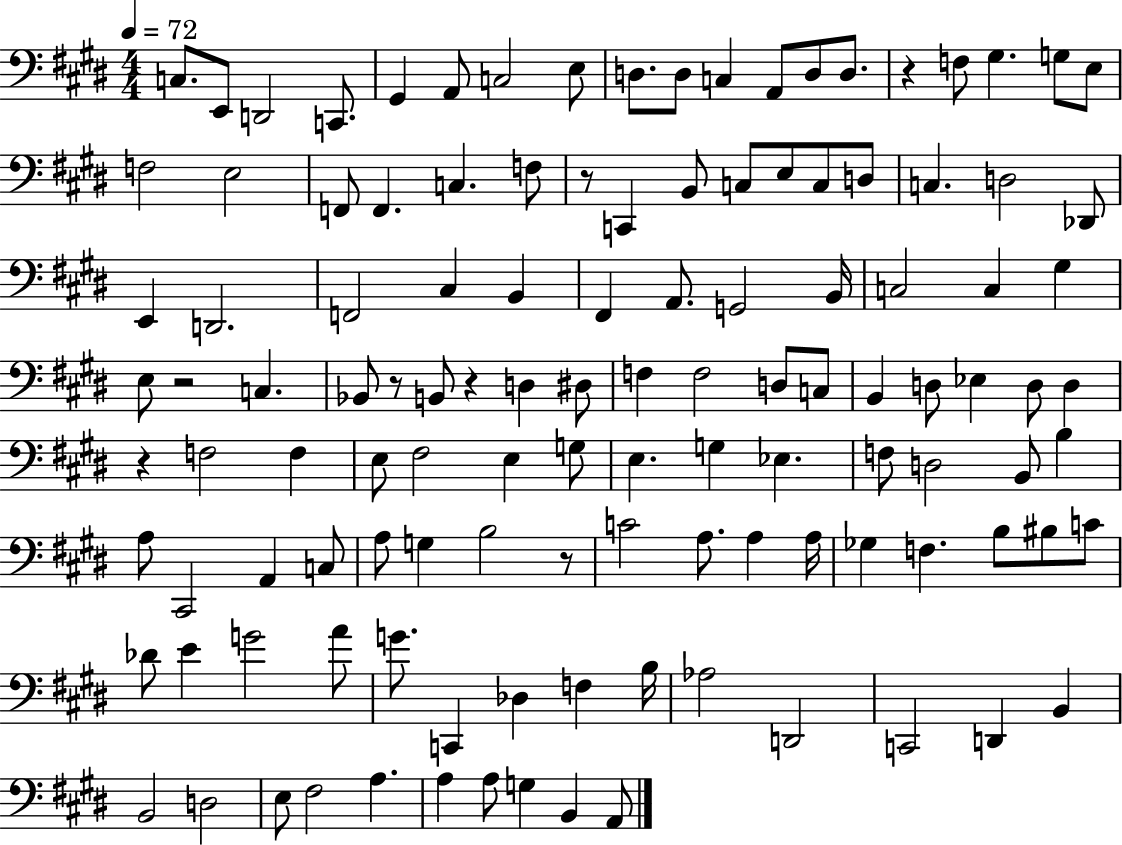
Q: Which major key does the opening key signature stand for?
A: E major